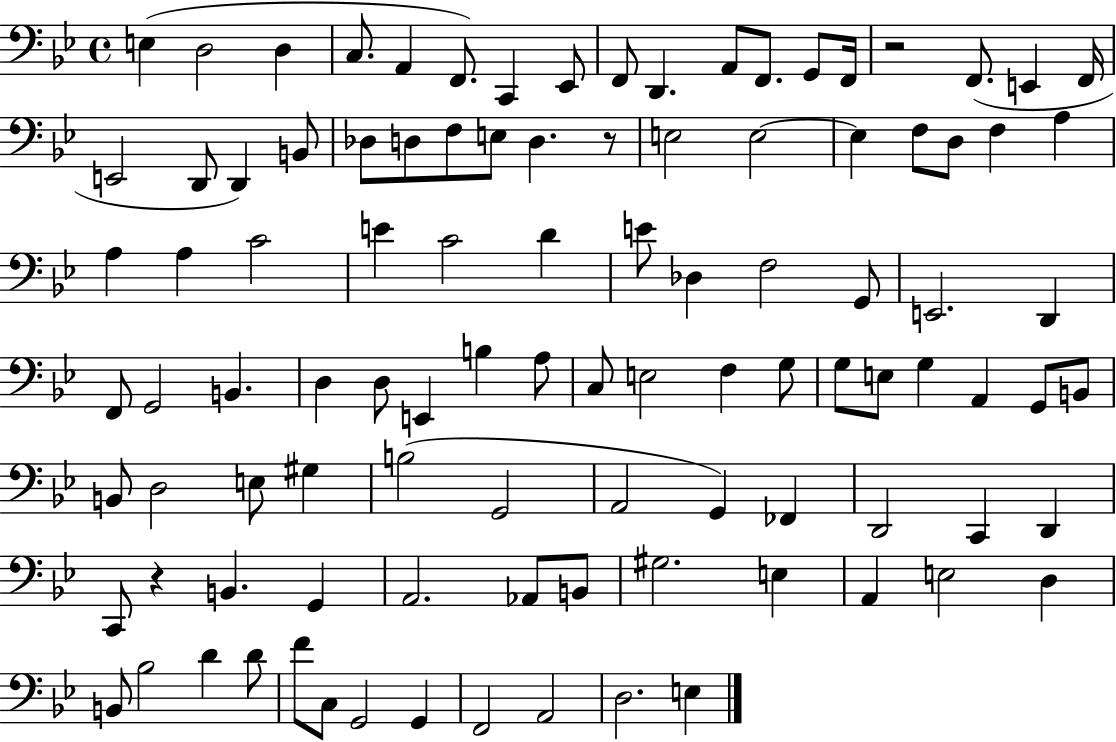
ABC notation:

X:1
T:
M:C
L:1/8
K:Bb clef=bass
(=E,2 D,4 D,2 | C,3/2 A,,2 F,,3/2) C,,2 E,, | F,, D,,3 A,, F,,3/2 G,, F,,/2 | z4 (F,,3/2 =E,,2 F,,/2 |
=E,,4 D,, D,,2) =B,, | _D, =D, F, =E, =D,3 z | =E,4 =E,4- | =E,2 F, D, F,2 A,2 |
A,2 A,2 C4 | =E2 C4 D2 | =E _D,2 F,4 G,, | =E,,6 D,,2 |
F,, G,,4 =B,,3 | D,2 D, =E,,2 =B,2 A, | C, =E,4 F,2 G, | G, =E, G,2 A,,2 G,, =B,, |
=B,, D,4 =E, ^G,2 | (=B,4 G,,4 | A,,4 G,,2) _F,,2 | D,,4 C,,2 D,,2 |
C,, z2 =B,,3 G,,2 | A,,6 _A,, =B,, | ^G,6 =E,2 | A,,2 =E,4 D,2 |
=B,, _B,4 D2 D | F C, G,,4 G,,2 | F,,4 A,,4 | D,6 =E,2 |]